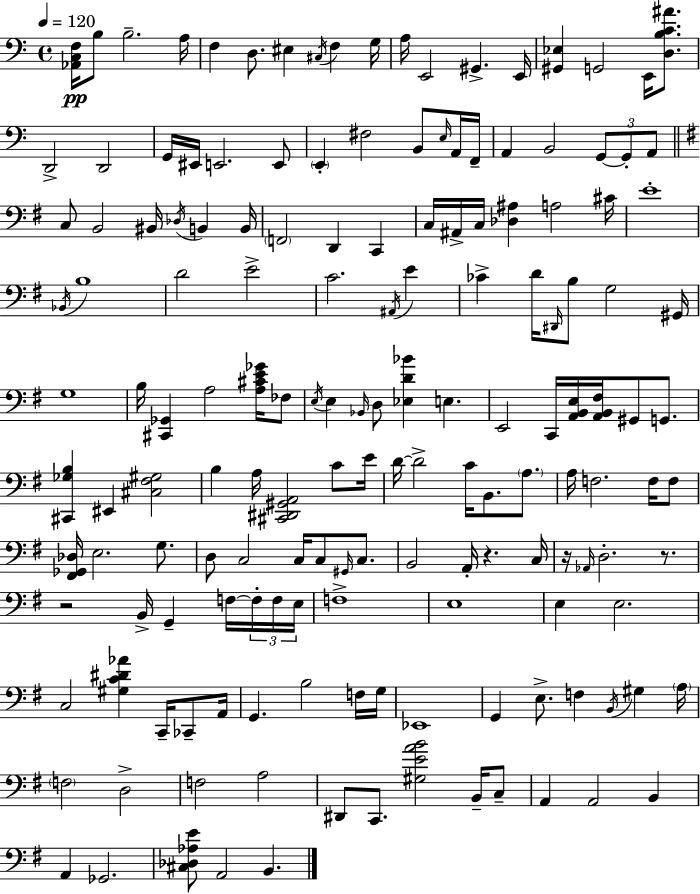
[Ab2,C3,F3]/s B3/e B3/h. A3/s F3/q D3/e. E#3/q {C#3/s} F3/q G3/s A3/s E2/h G#2/q. E2/s [G#2,Eb3]/q G2/h E2/s [D3,B3,C4,A#4]/e. D2/h D2/h G2/s E#2/s E2/h. E2/e E2/q F#3/h B2/e {E3/s} A2/s F2/s A2/q B2/h 3(G2/e G2/e A2/e) C3/e B2/h B#2/s {Db3/s} B2/q B2/s F2/h D2/q C2/q C3/s A#2/s C3/s [Db3,A#3]/q A3/h C#4/s E4/w {Bb2/s} B3/w D4/h E4/h C4/h. {A#2/s} E4/q Cb4/q D4/s {D#2/s} B3/e G3/h G#2/s G3/w B3/s [C#2,Gb2]/q A3/h [A3,C#4,E4,Gb4]/s Fb3/e {E3/s} E3/q {Bb2/s} D3/e [Eb3,D4,Bb4]/q E3/q. E2/h C2/s [A2,B2,E3]/s [A2,B2,F#3]/s G#2/e G2/e. [C#2,Gb3,B3]/q E#2/q [C#3,F#3,G#3]/h B3/q A3/s [C#2,D#2,G#2,A2]/h C4/e E4/s D4/s D4/h C4/s B2/e. A3/e. A3/s F3/h. F3/s F3/e [F#2,Gb2,Db3]/s E3/h. G3/e. D3/e C3/h C3/s C3/e {G#2/s} C3/e. B2/h A2/s R/q. C3/s R/s {Ab2/s} D3/h. R/e. R/h B2/s G2/q F3/s 3(F3/s F3/s E3/s) F3/w E3/w E3/q E3/h. C3/h [G#3,C4,D#4,Ab4]/q C2/s Cb2/e A2/s G2/q. B3/h F3/s G3/s Eb2/w G2/q E3/e. F3/q {B2/s} G#3/q A3/s F3/h D3/h F3/h A3/h D#2/e C2/e. [G#3,E4,A4,B4]/h B2/s C3/e A2/q A2/h B2/q A2/q Gb2/h. [C#3,Db3,Ab3,E4]/e A2/h B2/q.